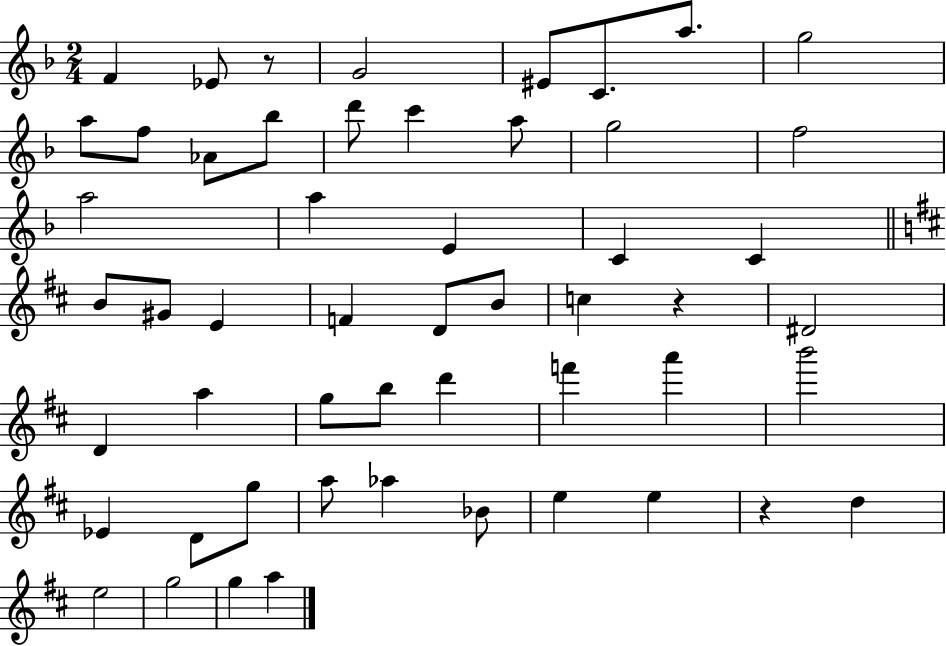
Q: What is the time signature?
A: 2/4